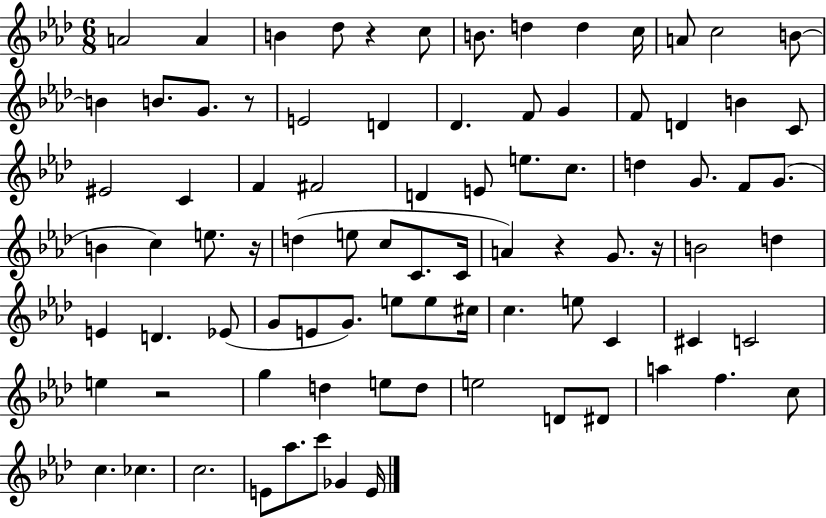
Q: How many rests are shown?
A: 6